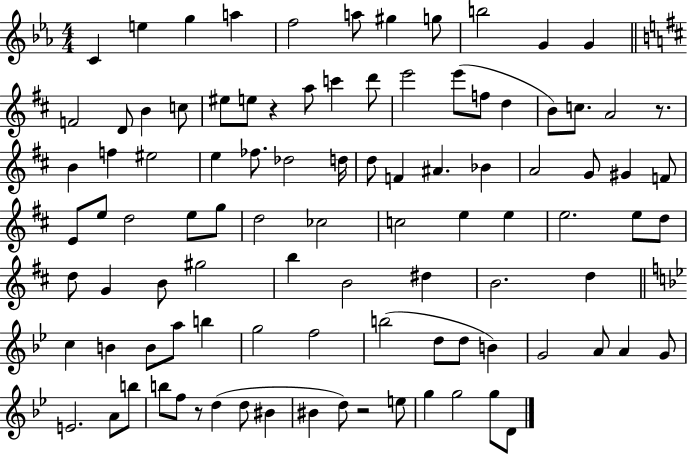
{
  \clef treble
  \numericTimeSignature
  \time 4/4
  \key ees \major
  c'4 e''4 g''4 a''4 | f''2 a''8 gis''4 g''8 | b''2 g'4 g'4 | \bar "||" \break \key d \major f'2 d'8 b'4 c''8 | eis''8 e''8 r4 a''8 c'''4 d'''8 | e'''2 e'''8( f''8 d''4 | b'8) c''8. a'2 r8. | \break b'4 f''4 eis''2 | e''4 fes''8. des''2 d''16 | d''8 f'4 ais'4. bes'4 | a'2 g'8 gis'4 f'8 | \break e'8 e''8 d''2 e''8 g''8 | d''2 ces''2 | c''2 e''4 e''4 | e''2. e''8 d''8 | \break d''8 g'4 b'8 gis''2 | b''4 b'2 dis''4 | b'2. d''4 | \bar "||" \break \key bes \major c''4 b'4 b'8 a''8 b''4 | g''2 f''2 | b''2( d''8 d''8 b'4) | g'2 a'8 a'4 g'8 | \break e'2. a'8 b''8 | b''8 f''8 r8 d''4( d''8 bis'4 | bis'4 d''8) r2 e''8 | g''4 g''2 g''8 d'8 | \break \bar "|."
}